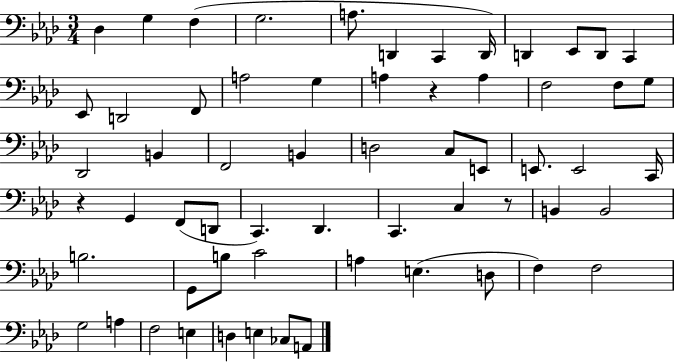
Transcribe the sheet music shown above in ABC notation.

X:1
T:
M:3/4
L:1/8
K:Ab clef=bass
D,2 G,2 (F,2 | G,6 | =A,3/2 =D,,2 C,,2 =D,,/2) | =D,,2 E,, =D,, C,,2 |
E,, =D,,4 F,, | =A,4 G,2 | =A,2 z2 =A,2 | F,4 F, G, |
D,,4 =B,,2 | F,,4 =B,,2 | =D,4 C, =E,, | =E,,3/2 =E,,4 C,,/2 |
z2 G,,2 (F,, =D,, | C,,3) D,,3 | C,,3 C,2 z | =B,,2 =B,,4 |
=B,6 | G,, =B, C4 | =A,2 (=E,3 =D, | F,2) F,4 |
G,4 =A,2 | F,4 =E,2 | =D,2 =E,2 _C, =A,, |]